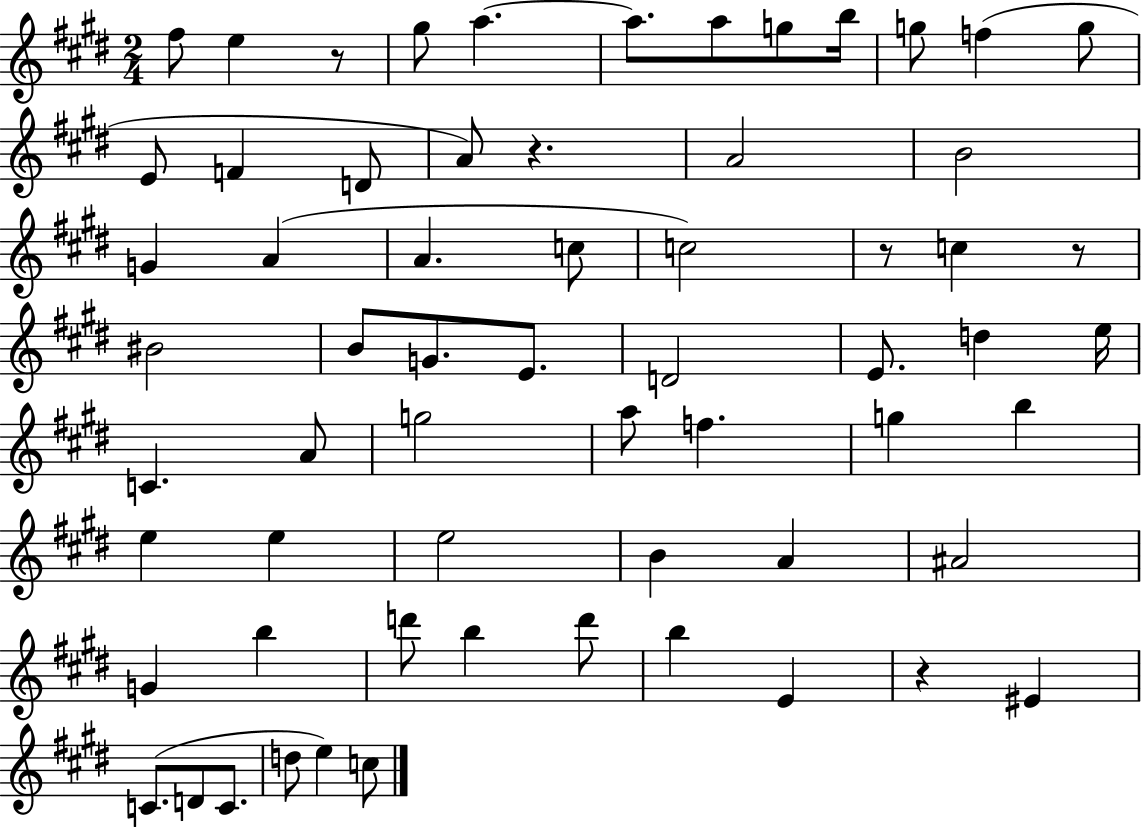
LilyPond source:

{
  \clef treble
  \numericTimeSignature
  \time 2/4
  \key e \major
  fis''8 e''4 r8 | gis''8 a''4.~ | a''8. a''8 g''8 b''16 | g''8 f''4( g''8 | \break e'8 f'4 d'8 | a'8) r4. | a'2 | b'2 | \break g'4 a'4( | a'4. c''8 | c''2) | r8 c''4 r8 | \break bis'2 | b'8 g'8. e'8. | d'2 | e'8. d''4 e''16 | \break c'4. a'8 | g''2 | a''8 f''4. | g''4 b''4 | \break e''4 e''4 | e''2 | b'4 a'4 | ais'2 | \break g'4 b''4 | d'''8 b''4 d'''8 | b''4 e'4 | r4 eis'4 | \break c'8.( d'8 c'8. | d''8 e''4) c''8 | \bar "|."
}